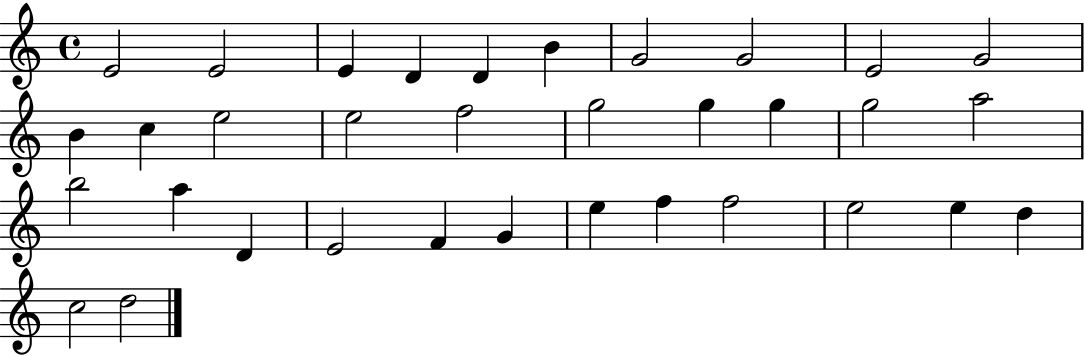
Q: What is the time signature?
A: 4/4